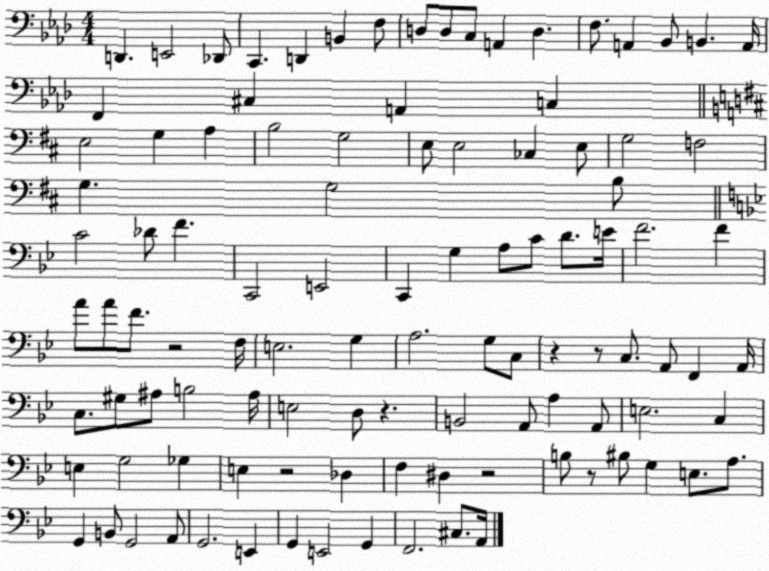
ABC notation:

X:1
T:
M:4/4
L:1/8
K:Ab clef=bass
=D,,3 =E,,4 _D,, | C,,3 =D,,2 =B,,2 F, | =D, =D, C, =A,,2 =D,3 | F,3/2 =A,,2 B,, =B,,3 =A,,/2 |
F,,2 ^C,2 =A,,2 =C,2 ||
K:D clef=bass
E,4 G,2 A,2 | B,4 G,4 | E, E,4 _C,2 E, | G,4 =F,4 |
G,3 G,4 B, ||
K:Bb clef=bass
C4 _D F3 | C,,4 =E,,4 | C,,2 G,2 A, C D3/2 =E/2 | F6 F2 |
A A F3/2 z4 F,/2 | =E,6 G,2 | A,6 G, C, | z2 z C,3/2 A,, F,,2 A,,/2 |
C,3/2 ^G, ^A, =B,4 ^A,/2 | =E,4 D, z3 | =B,,4 A,, A,2 A,, | =E,6 C,2 |
=E,2 G,4 _G,2 | =E,2 z4 _D,2 | F,2 ^D,2 z4 | =B, z ^B, G,2 =E,3/2 A,3/2 |
G,,2 =B,, G,,4 A,, | G,,6 =E,,2 | G,,2 =E,,4 G,,2 | F,,6 ^C,3/2 A,,/2 |]